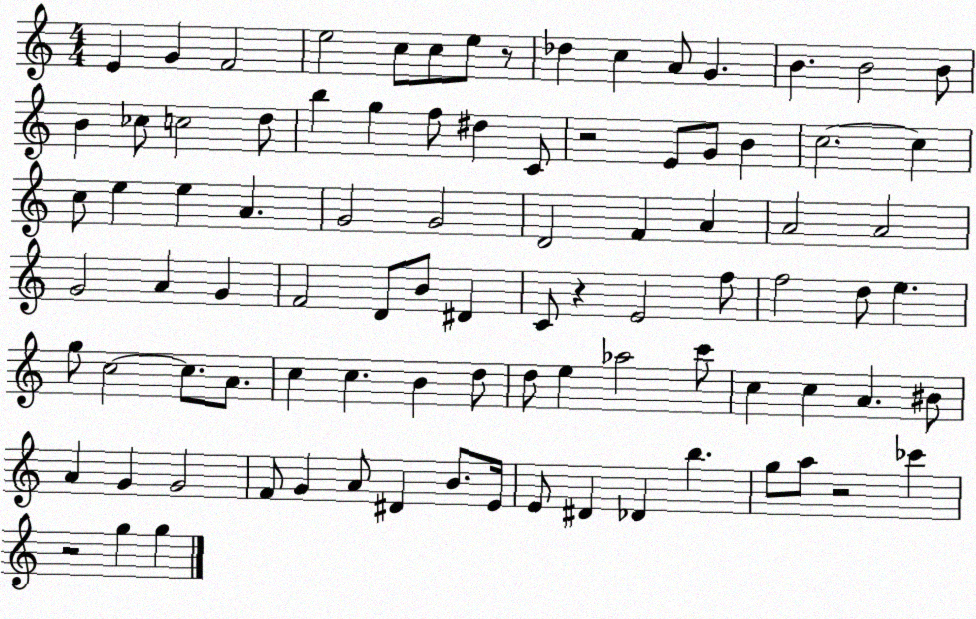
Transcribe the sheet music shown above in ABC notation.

X:1
T:
M:4/4
L:1/8
K:C
E2 G2 F4 | e4 c c e z | _d2 c2 A G3 | B3 B4 B |
B2 _c =c4 d | b2 g2 f ^d2 C | z4 E G B2 | c6- c2 |
c e2 e2 A3 | G4 G4 | D4 F2 A2 | A4 A4 |
G4 A2 G2 | F4 D B ^D2 | C z2 E4 f | f4 d e3 |
g c4- c3/2 A3/2 | c2 c3 B2 d | d e2 _a4 c' | c2 c2 A3 ^B |
A2 G2 G4 | F G2 A ^D2 B3/2 E/2 | E ^D2 _D2 b3 | g a z4 _c'2 |
z4 g2 g2 |]